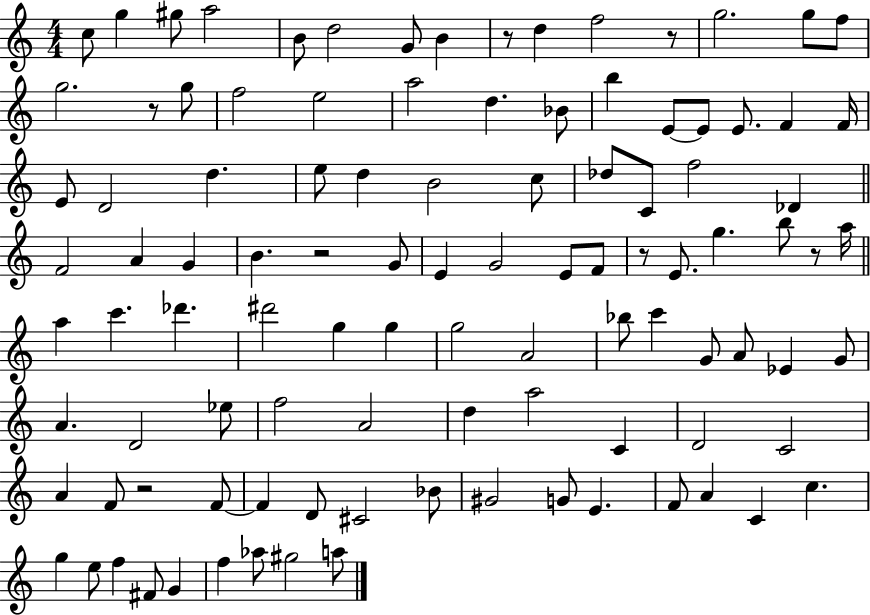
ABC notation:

X:1
T:
M:4/4
L:1/8
K:C
c g2 ^g a4 | B d4 G B2 | z d2 f4 z | g6 g f |
g6 z g | f4 e4 | a4 d3 _B | b2 E- E E3/2 F2 F/2 |
E D4 d3 | e d2 B4 c | _d C f4 _D2 ||
K:C
F4 A2 G2 | B3 z4 G | E2 G4 E F | z E3/2 g3 b z a/2 ||
K:C
a2 c'3 _d'3 | ^d'4 g2 g2 | g4 A4 | _b c'2 G A _E2 G |
A3 D4 _e | f4 A4 | d2 a4 C2 | D4 C4 |
A2 F z4 F- | F2 D ^C4 _B | ^G4 =G E3 | F A2 C2 c3 |
g2 e f2 ^F G2 | f2 _a ^g4 =a |]